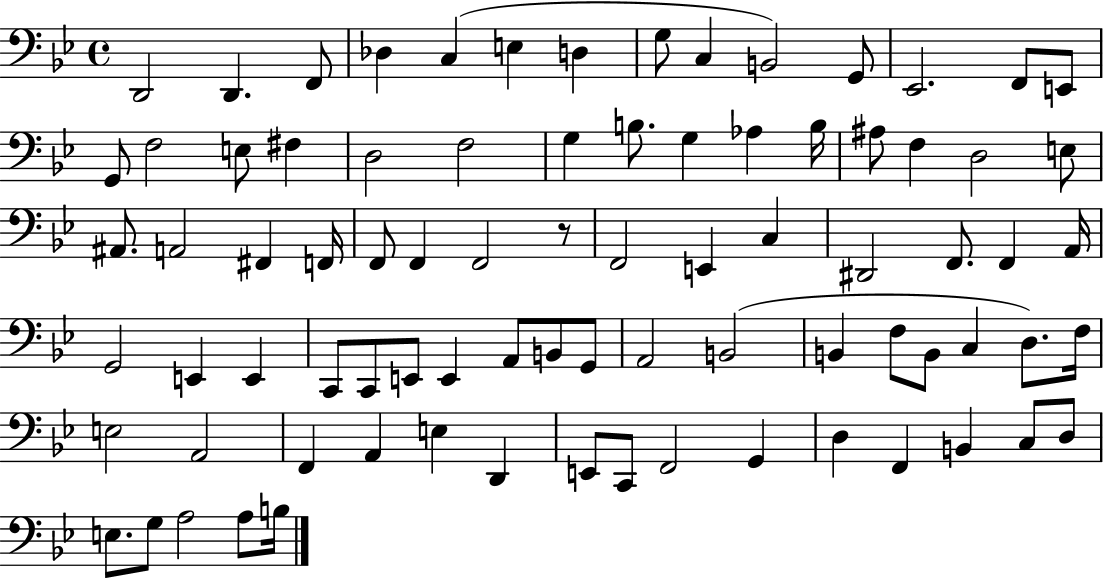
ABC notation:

X:1
T:
M:C
L:1/8
K:Bb clef=bass
D,,4 D,,3 F,, | _D,2 (C,2 =E,2 =D,2 | G, C,2 =B,,4) G,, | E,,6 F,, =E,, |
G,, F,4 =E, ^F,2 | D,4 F,4 | G,2 =B,3/2 G,2 _A,2 =B,/2 | ^A, F,2 D,4 =E, |
^A,,3/2 =A,,4 ^F,,2 =F,,/2 | F,, F,,2 F,,4 z | F,,4 =E,,2 C,2 | ^D,,4 F,,3/2 F,,2 A,,/2 |
G,,4 =E,,2 =E,,2 | C,, C,, =E,, =E,,2 A,, =B,, G,, | A,,4 (=B,,4 | =B,,2 F, =B,, C,2 D,3/2) F,/2 |
=E,4 A,,4 | F,,2 A,,2 =E,2 D,,2 | =E,, C,, F,,4 G,,2 | D,2 F,,2 =B,,2 C, D, |
=E,3/2 G, A,4 A, =B,/2 |]